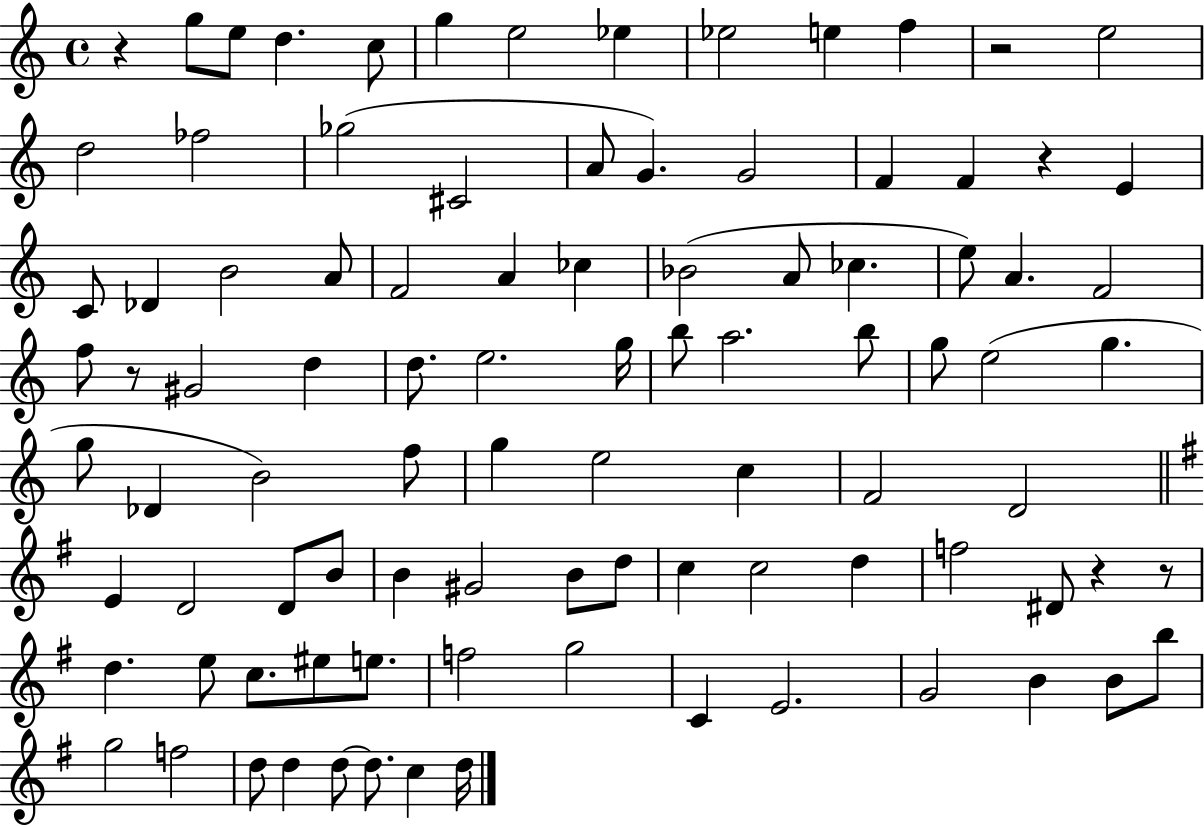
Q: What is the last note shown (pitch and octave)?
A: D5